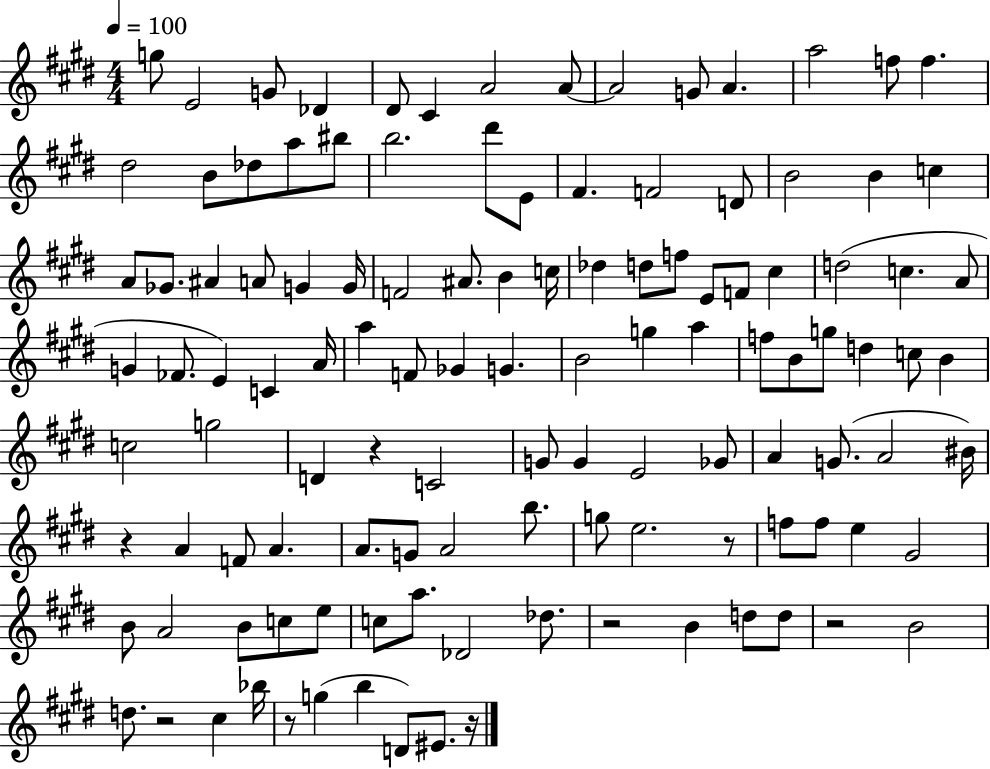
{
  \clef treble
  \numericTimeSignature
  \time 4/4
  \key e \major
  \tempo 4 = 100
  g''8 e'2 g'8 des'4 | dis'8 cis'4 a'2 a'8~ | a'2 g'8 a'4. | a''2 f''8 f''4. | \break dis''2 b'8 des''8 a''8 bis''8 | b''2. dis'''8 e'8 | fis'4. f'2 d'8 | b'2 b'4 c''4 | \break a'8 ges'8. ais'4 a'8 g'4 g'16 | f'2 ais'8. b'4 c''16 | des''4 d''8 f''8 e'8 f'8 cis''4 | d''2( c''4. a'8 | \break g'4 fes'8. e'4) c'4 a'16 | a''4 f'8 ges'4 g'4. | b'2 g''4 a''4 | f''8 b'8 g''8 d''4 c''8 b'4 | \break c''2 g''2 | d'4 r4 c'2 | g'8 g'4 e'2 ges'8 | a'4 g'8.( a'2 bis'16) | \break r4 a'4 f'8 a'4. | a'8. g'8 a'2 b''8. | g''8 e''2. r8 | f''8 f''8 e''4 gis'2 | \break b'8 a'2 b'8 c''8 e''8 | c''8 a''8. des'2 des''8. | r2 b'4 d''8 d''8 | r2 b'2 | \break d''8. r2 cis''4 bes''16 | r8 g''4( b''4 d'8) eis'8. r16 | \bar "|."
}